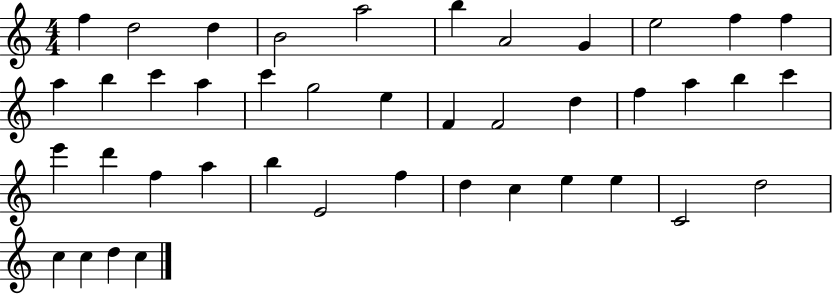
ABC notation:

X:1
T:
M:4/4
L:1/8
K:C
f2 d4 d2 | B4 a4 | b2 A4 G2 | e4 f2 f2 |
a2 b2 c'2 a2 | c'2 g4 e2 | F2 F4 d2 | f2 a2 b2 c'2 |
e'2 d'2 f2 a2 | b2 E4 f2 | d2 c2 e2 e2 | C4 d4 |
c2 c2 d2 c2 |]